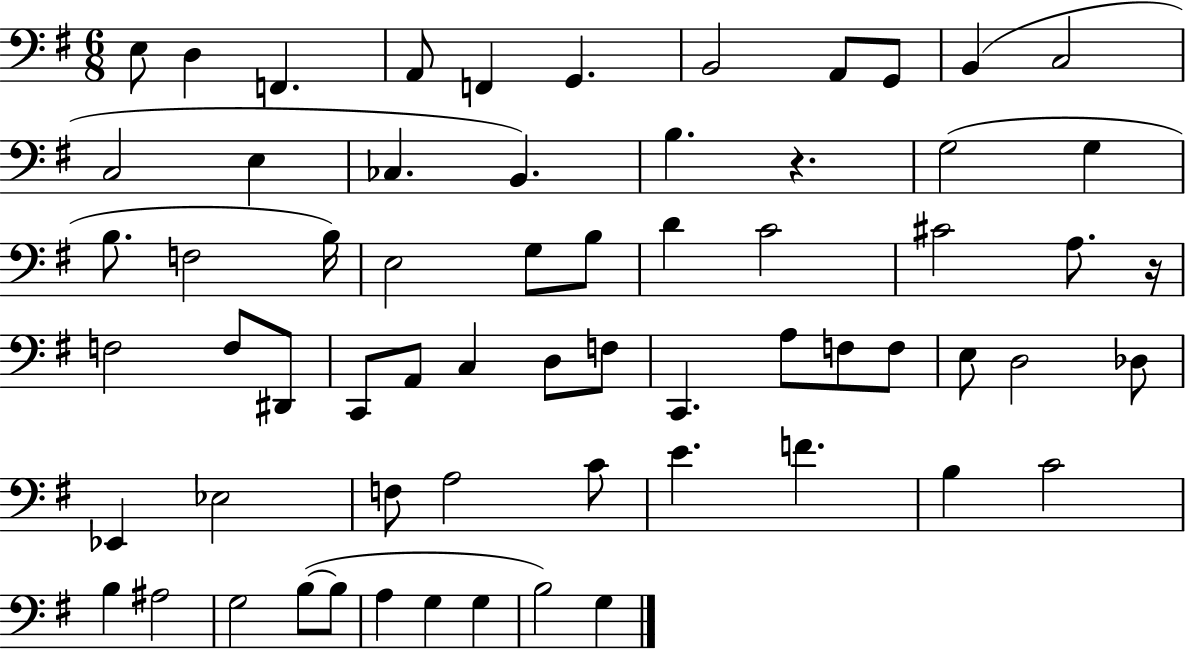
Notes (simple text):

E3/e D3/q F2/q. A2/e F2/q G2/q. B2/h A2/e G2/e B2/q C3/h C3/h E3/q Cb3/q. B2/q. B3/q. R/q. G3/h G3/q B3/e. F3/h B3/s E3/h G3/e B3/e D4/q C4/h C#4/h A3/e. R/s F3/h F3/e D#2/e C2/e A2/e C3/q D3/e F3/e C2/q. A3/e F3/e F3/e E3/e D3/h Db3/e Eb2/q Eb3/h F3/e A3/h C4/e E4/q. F4/q. B3/q C4/h B3/q A#3/h G3/h B3/e B3/e A3/q G3/q G3/q B3/h G3/q